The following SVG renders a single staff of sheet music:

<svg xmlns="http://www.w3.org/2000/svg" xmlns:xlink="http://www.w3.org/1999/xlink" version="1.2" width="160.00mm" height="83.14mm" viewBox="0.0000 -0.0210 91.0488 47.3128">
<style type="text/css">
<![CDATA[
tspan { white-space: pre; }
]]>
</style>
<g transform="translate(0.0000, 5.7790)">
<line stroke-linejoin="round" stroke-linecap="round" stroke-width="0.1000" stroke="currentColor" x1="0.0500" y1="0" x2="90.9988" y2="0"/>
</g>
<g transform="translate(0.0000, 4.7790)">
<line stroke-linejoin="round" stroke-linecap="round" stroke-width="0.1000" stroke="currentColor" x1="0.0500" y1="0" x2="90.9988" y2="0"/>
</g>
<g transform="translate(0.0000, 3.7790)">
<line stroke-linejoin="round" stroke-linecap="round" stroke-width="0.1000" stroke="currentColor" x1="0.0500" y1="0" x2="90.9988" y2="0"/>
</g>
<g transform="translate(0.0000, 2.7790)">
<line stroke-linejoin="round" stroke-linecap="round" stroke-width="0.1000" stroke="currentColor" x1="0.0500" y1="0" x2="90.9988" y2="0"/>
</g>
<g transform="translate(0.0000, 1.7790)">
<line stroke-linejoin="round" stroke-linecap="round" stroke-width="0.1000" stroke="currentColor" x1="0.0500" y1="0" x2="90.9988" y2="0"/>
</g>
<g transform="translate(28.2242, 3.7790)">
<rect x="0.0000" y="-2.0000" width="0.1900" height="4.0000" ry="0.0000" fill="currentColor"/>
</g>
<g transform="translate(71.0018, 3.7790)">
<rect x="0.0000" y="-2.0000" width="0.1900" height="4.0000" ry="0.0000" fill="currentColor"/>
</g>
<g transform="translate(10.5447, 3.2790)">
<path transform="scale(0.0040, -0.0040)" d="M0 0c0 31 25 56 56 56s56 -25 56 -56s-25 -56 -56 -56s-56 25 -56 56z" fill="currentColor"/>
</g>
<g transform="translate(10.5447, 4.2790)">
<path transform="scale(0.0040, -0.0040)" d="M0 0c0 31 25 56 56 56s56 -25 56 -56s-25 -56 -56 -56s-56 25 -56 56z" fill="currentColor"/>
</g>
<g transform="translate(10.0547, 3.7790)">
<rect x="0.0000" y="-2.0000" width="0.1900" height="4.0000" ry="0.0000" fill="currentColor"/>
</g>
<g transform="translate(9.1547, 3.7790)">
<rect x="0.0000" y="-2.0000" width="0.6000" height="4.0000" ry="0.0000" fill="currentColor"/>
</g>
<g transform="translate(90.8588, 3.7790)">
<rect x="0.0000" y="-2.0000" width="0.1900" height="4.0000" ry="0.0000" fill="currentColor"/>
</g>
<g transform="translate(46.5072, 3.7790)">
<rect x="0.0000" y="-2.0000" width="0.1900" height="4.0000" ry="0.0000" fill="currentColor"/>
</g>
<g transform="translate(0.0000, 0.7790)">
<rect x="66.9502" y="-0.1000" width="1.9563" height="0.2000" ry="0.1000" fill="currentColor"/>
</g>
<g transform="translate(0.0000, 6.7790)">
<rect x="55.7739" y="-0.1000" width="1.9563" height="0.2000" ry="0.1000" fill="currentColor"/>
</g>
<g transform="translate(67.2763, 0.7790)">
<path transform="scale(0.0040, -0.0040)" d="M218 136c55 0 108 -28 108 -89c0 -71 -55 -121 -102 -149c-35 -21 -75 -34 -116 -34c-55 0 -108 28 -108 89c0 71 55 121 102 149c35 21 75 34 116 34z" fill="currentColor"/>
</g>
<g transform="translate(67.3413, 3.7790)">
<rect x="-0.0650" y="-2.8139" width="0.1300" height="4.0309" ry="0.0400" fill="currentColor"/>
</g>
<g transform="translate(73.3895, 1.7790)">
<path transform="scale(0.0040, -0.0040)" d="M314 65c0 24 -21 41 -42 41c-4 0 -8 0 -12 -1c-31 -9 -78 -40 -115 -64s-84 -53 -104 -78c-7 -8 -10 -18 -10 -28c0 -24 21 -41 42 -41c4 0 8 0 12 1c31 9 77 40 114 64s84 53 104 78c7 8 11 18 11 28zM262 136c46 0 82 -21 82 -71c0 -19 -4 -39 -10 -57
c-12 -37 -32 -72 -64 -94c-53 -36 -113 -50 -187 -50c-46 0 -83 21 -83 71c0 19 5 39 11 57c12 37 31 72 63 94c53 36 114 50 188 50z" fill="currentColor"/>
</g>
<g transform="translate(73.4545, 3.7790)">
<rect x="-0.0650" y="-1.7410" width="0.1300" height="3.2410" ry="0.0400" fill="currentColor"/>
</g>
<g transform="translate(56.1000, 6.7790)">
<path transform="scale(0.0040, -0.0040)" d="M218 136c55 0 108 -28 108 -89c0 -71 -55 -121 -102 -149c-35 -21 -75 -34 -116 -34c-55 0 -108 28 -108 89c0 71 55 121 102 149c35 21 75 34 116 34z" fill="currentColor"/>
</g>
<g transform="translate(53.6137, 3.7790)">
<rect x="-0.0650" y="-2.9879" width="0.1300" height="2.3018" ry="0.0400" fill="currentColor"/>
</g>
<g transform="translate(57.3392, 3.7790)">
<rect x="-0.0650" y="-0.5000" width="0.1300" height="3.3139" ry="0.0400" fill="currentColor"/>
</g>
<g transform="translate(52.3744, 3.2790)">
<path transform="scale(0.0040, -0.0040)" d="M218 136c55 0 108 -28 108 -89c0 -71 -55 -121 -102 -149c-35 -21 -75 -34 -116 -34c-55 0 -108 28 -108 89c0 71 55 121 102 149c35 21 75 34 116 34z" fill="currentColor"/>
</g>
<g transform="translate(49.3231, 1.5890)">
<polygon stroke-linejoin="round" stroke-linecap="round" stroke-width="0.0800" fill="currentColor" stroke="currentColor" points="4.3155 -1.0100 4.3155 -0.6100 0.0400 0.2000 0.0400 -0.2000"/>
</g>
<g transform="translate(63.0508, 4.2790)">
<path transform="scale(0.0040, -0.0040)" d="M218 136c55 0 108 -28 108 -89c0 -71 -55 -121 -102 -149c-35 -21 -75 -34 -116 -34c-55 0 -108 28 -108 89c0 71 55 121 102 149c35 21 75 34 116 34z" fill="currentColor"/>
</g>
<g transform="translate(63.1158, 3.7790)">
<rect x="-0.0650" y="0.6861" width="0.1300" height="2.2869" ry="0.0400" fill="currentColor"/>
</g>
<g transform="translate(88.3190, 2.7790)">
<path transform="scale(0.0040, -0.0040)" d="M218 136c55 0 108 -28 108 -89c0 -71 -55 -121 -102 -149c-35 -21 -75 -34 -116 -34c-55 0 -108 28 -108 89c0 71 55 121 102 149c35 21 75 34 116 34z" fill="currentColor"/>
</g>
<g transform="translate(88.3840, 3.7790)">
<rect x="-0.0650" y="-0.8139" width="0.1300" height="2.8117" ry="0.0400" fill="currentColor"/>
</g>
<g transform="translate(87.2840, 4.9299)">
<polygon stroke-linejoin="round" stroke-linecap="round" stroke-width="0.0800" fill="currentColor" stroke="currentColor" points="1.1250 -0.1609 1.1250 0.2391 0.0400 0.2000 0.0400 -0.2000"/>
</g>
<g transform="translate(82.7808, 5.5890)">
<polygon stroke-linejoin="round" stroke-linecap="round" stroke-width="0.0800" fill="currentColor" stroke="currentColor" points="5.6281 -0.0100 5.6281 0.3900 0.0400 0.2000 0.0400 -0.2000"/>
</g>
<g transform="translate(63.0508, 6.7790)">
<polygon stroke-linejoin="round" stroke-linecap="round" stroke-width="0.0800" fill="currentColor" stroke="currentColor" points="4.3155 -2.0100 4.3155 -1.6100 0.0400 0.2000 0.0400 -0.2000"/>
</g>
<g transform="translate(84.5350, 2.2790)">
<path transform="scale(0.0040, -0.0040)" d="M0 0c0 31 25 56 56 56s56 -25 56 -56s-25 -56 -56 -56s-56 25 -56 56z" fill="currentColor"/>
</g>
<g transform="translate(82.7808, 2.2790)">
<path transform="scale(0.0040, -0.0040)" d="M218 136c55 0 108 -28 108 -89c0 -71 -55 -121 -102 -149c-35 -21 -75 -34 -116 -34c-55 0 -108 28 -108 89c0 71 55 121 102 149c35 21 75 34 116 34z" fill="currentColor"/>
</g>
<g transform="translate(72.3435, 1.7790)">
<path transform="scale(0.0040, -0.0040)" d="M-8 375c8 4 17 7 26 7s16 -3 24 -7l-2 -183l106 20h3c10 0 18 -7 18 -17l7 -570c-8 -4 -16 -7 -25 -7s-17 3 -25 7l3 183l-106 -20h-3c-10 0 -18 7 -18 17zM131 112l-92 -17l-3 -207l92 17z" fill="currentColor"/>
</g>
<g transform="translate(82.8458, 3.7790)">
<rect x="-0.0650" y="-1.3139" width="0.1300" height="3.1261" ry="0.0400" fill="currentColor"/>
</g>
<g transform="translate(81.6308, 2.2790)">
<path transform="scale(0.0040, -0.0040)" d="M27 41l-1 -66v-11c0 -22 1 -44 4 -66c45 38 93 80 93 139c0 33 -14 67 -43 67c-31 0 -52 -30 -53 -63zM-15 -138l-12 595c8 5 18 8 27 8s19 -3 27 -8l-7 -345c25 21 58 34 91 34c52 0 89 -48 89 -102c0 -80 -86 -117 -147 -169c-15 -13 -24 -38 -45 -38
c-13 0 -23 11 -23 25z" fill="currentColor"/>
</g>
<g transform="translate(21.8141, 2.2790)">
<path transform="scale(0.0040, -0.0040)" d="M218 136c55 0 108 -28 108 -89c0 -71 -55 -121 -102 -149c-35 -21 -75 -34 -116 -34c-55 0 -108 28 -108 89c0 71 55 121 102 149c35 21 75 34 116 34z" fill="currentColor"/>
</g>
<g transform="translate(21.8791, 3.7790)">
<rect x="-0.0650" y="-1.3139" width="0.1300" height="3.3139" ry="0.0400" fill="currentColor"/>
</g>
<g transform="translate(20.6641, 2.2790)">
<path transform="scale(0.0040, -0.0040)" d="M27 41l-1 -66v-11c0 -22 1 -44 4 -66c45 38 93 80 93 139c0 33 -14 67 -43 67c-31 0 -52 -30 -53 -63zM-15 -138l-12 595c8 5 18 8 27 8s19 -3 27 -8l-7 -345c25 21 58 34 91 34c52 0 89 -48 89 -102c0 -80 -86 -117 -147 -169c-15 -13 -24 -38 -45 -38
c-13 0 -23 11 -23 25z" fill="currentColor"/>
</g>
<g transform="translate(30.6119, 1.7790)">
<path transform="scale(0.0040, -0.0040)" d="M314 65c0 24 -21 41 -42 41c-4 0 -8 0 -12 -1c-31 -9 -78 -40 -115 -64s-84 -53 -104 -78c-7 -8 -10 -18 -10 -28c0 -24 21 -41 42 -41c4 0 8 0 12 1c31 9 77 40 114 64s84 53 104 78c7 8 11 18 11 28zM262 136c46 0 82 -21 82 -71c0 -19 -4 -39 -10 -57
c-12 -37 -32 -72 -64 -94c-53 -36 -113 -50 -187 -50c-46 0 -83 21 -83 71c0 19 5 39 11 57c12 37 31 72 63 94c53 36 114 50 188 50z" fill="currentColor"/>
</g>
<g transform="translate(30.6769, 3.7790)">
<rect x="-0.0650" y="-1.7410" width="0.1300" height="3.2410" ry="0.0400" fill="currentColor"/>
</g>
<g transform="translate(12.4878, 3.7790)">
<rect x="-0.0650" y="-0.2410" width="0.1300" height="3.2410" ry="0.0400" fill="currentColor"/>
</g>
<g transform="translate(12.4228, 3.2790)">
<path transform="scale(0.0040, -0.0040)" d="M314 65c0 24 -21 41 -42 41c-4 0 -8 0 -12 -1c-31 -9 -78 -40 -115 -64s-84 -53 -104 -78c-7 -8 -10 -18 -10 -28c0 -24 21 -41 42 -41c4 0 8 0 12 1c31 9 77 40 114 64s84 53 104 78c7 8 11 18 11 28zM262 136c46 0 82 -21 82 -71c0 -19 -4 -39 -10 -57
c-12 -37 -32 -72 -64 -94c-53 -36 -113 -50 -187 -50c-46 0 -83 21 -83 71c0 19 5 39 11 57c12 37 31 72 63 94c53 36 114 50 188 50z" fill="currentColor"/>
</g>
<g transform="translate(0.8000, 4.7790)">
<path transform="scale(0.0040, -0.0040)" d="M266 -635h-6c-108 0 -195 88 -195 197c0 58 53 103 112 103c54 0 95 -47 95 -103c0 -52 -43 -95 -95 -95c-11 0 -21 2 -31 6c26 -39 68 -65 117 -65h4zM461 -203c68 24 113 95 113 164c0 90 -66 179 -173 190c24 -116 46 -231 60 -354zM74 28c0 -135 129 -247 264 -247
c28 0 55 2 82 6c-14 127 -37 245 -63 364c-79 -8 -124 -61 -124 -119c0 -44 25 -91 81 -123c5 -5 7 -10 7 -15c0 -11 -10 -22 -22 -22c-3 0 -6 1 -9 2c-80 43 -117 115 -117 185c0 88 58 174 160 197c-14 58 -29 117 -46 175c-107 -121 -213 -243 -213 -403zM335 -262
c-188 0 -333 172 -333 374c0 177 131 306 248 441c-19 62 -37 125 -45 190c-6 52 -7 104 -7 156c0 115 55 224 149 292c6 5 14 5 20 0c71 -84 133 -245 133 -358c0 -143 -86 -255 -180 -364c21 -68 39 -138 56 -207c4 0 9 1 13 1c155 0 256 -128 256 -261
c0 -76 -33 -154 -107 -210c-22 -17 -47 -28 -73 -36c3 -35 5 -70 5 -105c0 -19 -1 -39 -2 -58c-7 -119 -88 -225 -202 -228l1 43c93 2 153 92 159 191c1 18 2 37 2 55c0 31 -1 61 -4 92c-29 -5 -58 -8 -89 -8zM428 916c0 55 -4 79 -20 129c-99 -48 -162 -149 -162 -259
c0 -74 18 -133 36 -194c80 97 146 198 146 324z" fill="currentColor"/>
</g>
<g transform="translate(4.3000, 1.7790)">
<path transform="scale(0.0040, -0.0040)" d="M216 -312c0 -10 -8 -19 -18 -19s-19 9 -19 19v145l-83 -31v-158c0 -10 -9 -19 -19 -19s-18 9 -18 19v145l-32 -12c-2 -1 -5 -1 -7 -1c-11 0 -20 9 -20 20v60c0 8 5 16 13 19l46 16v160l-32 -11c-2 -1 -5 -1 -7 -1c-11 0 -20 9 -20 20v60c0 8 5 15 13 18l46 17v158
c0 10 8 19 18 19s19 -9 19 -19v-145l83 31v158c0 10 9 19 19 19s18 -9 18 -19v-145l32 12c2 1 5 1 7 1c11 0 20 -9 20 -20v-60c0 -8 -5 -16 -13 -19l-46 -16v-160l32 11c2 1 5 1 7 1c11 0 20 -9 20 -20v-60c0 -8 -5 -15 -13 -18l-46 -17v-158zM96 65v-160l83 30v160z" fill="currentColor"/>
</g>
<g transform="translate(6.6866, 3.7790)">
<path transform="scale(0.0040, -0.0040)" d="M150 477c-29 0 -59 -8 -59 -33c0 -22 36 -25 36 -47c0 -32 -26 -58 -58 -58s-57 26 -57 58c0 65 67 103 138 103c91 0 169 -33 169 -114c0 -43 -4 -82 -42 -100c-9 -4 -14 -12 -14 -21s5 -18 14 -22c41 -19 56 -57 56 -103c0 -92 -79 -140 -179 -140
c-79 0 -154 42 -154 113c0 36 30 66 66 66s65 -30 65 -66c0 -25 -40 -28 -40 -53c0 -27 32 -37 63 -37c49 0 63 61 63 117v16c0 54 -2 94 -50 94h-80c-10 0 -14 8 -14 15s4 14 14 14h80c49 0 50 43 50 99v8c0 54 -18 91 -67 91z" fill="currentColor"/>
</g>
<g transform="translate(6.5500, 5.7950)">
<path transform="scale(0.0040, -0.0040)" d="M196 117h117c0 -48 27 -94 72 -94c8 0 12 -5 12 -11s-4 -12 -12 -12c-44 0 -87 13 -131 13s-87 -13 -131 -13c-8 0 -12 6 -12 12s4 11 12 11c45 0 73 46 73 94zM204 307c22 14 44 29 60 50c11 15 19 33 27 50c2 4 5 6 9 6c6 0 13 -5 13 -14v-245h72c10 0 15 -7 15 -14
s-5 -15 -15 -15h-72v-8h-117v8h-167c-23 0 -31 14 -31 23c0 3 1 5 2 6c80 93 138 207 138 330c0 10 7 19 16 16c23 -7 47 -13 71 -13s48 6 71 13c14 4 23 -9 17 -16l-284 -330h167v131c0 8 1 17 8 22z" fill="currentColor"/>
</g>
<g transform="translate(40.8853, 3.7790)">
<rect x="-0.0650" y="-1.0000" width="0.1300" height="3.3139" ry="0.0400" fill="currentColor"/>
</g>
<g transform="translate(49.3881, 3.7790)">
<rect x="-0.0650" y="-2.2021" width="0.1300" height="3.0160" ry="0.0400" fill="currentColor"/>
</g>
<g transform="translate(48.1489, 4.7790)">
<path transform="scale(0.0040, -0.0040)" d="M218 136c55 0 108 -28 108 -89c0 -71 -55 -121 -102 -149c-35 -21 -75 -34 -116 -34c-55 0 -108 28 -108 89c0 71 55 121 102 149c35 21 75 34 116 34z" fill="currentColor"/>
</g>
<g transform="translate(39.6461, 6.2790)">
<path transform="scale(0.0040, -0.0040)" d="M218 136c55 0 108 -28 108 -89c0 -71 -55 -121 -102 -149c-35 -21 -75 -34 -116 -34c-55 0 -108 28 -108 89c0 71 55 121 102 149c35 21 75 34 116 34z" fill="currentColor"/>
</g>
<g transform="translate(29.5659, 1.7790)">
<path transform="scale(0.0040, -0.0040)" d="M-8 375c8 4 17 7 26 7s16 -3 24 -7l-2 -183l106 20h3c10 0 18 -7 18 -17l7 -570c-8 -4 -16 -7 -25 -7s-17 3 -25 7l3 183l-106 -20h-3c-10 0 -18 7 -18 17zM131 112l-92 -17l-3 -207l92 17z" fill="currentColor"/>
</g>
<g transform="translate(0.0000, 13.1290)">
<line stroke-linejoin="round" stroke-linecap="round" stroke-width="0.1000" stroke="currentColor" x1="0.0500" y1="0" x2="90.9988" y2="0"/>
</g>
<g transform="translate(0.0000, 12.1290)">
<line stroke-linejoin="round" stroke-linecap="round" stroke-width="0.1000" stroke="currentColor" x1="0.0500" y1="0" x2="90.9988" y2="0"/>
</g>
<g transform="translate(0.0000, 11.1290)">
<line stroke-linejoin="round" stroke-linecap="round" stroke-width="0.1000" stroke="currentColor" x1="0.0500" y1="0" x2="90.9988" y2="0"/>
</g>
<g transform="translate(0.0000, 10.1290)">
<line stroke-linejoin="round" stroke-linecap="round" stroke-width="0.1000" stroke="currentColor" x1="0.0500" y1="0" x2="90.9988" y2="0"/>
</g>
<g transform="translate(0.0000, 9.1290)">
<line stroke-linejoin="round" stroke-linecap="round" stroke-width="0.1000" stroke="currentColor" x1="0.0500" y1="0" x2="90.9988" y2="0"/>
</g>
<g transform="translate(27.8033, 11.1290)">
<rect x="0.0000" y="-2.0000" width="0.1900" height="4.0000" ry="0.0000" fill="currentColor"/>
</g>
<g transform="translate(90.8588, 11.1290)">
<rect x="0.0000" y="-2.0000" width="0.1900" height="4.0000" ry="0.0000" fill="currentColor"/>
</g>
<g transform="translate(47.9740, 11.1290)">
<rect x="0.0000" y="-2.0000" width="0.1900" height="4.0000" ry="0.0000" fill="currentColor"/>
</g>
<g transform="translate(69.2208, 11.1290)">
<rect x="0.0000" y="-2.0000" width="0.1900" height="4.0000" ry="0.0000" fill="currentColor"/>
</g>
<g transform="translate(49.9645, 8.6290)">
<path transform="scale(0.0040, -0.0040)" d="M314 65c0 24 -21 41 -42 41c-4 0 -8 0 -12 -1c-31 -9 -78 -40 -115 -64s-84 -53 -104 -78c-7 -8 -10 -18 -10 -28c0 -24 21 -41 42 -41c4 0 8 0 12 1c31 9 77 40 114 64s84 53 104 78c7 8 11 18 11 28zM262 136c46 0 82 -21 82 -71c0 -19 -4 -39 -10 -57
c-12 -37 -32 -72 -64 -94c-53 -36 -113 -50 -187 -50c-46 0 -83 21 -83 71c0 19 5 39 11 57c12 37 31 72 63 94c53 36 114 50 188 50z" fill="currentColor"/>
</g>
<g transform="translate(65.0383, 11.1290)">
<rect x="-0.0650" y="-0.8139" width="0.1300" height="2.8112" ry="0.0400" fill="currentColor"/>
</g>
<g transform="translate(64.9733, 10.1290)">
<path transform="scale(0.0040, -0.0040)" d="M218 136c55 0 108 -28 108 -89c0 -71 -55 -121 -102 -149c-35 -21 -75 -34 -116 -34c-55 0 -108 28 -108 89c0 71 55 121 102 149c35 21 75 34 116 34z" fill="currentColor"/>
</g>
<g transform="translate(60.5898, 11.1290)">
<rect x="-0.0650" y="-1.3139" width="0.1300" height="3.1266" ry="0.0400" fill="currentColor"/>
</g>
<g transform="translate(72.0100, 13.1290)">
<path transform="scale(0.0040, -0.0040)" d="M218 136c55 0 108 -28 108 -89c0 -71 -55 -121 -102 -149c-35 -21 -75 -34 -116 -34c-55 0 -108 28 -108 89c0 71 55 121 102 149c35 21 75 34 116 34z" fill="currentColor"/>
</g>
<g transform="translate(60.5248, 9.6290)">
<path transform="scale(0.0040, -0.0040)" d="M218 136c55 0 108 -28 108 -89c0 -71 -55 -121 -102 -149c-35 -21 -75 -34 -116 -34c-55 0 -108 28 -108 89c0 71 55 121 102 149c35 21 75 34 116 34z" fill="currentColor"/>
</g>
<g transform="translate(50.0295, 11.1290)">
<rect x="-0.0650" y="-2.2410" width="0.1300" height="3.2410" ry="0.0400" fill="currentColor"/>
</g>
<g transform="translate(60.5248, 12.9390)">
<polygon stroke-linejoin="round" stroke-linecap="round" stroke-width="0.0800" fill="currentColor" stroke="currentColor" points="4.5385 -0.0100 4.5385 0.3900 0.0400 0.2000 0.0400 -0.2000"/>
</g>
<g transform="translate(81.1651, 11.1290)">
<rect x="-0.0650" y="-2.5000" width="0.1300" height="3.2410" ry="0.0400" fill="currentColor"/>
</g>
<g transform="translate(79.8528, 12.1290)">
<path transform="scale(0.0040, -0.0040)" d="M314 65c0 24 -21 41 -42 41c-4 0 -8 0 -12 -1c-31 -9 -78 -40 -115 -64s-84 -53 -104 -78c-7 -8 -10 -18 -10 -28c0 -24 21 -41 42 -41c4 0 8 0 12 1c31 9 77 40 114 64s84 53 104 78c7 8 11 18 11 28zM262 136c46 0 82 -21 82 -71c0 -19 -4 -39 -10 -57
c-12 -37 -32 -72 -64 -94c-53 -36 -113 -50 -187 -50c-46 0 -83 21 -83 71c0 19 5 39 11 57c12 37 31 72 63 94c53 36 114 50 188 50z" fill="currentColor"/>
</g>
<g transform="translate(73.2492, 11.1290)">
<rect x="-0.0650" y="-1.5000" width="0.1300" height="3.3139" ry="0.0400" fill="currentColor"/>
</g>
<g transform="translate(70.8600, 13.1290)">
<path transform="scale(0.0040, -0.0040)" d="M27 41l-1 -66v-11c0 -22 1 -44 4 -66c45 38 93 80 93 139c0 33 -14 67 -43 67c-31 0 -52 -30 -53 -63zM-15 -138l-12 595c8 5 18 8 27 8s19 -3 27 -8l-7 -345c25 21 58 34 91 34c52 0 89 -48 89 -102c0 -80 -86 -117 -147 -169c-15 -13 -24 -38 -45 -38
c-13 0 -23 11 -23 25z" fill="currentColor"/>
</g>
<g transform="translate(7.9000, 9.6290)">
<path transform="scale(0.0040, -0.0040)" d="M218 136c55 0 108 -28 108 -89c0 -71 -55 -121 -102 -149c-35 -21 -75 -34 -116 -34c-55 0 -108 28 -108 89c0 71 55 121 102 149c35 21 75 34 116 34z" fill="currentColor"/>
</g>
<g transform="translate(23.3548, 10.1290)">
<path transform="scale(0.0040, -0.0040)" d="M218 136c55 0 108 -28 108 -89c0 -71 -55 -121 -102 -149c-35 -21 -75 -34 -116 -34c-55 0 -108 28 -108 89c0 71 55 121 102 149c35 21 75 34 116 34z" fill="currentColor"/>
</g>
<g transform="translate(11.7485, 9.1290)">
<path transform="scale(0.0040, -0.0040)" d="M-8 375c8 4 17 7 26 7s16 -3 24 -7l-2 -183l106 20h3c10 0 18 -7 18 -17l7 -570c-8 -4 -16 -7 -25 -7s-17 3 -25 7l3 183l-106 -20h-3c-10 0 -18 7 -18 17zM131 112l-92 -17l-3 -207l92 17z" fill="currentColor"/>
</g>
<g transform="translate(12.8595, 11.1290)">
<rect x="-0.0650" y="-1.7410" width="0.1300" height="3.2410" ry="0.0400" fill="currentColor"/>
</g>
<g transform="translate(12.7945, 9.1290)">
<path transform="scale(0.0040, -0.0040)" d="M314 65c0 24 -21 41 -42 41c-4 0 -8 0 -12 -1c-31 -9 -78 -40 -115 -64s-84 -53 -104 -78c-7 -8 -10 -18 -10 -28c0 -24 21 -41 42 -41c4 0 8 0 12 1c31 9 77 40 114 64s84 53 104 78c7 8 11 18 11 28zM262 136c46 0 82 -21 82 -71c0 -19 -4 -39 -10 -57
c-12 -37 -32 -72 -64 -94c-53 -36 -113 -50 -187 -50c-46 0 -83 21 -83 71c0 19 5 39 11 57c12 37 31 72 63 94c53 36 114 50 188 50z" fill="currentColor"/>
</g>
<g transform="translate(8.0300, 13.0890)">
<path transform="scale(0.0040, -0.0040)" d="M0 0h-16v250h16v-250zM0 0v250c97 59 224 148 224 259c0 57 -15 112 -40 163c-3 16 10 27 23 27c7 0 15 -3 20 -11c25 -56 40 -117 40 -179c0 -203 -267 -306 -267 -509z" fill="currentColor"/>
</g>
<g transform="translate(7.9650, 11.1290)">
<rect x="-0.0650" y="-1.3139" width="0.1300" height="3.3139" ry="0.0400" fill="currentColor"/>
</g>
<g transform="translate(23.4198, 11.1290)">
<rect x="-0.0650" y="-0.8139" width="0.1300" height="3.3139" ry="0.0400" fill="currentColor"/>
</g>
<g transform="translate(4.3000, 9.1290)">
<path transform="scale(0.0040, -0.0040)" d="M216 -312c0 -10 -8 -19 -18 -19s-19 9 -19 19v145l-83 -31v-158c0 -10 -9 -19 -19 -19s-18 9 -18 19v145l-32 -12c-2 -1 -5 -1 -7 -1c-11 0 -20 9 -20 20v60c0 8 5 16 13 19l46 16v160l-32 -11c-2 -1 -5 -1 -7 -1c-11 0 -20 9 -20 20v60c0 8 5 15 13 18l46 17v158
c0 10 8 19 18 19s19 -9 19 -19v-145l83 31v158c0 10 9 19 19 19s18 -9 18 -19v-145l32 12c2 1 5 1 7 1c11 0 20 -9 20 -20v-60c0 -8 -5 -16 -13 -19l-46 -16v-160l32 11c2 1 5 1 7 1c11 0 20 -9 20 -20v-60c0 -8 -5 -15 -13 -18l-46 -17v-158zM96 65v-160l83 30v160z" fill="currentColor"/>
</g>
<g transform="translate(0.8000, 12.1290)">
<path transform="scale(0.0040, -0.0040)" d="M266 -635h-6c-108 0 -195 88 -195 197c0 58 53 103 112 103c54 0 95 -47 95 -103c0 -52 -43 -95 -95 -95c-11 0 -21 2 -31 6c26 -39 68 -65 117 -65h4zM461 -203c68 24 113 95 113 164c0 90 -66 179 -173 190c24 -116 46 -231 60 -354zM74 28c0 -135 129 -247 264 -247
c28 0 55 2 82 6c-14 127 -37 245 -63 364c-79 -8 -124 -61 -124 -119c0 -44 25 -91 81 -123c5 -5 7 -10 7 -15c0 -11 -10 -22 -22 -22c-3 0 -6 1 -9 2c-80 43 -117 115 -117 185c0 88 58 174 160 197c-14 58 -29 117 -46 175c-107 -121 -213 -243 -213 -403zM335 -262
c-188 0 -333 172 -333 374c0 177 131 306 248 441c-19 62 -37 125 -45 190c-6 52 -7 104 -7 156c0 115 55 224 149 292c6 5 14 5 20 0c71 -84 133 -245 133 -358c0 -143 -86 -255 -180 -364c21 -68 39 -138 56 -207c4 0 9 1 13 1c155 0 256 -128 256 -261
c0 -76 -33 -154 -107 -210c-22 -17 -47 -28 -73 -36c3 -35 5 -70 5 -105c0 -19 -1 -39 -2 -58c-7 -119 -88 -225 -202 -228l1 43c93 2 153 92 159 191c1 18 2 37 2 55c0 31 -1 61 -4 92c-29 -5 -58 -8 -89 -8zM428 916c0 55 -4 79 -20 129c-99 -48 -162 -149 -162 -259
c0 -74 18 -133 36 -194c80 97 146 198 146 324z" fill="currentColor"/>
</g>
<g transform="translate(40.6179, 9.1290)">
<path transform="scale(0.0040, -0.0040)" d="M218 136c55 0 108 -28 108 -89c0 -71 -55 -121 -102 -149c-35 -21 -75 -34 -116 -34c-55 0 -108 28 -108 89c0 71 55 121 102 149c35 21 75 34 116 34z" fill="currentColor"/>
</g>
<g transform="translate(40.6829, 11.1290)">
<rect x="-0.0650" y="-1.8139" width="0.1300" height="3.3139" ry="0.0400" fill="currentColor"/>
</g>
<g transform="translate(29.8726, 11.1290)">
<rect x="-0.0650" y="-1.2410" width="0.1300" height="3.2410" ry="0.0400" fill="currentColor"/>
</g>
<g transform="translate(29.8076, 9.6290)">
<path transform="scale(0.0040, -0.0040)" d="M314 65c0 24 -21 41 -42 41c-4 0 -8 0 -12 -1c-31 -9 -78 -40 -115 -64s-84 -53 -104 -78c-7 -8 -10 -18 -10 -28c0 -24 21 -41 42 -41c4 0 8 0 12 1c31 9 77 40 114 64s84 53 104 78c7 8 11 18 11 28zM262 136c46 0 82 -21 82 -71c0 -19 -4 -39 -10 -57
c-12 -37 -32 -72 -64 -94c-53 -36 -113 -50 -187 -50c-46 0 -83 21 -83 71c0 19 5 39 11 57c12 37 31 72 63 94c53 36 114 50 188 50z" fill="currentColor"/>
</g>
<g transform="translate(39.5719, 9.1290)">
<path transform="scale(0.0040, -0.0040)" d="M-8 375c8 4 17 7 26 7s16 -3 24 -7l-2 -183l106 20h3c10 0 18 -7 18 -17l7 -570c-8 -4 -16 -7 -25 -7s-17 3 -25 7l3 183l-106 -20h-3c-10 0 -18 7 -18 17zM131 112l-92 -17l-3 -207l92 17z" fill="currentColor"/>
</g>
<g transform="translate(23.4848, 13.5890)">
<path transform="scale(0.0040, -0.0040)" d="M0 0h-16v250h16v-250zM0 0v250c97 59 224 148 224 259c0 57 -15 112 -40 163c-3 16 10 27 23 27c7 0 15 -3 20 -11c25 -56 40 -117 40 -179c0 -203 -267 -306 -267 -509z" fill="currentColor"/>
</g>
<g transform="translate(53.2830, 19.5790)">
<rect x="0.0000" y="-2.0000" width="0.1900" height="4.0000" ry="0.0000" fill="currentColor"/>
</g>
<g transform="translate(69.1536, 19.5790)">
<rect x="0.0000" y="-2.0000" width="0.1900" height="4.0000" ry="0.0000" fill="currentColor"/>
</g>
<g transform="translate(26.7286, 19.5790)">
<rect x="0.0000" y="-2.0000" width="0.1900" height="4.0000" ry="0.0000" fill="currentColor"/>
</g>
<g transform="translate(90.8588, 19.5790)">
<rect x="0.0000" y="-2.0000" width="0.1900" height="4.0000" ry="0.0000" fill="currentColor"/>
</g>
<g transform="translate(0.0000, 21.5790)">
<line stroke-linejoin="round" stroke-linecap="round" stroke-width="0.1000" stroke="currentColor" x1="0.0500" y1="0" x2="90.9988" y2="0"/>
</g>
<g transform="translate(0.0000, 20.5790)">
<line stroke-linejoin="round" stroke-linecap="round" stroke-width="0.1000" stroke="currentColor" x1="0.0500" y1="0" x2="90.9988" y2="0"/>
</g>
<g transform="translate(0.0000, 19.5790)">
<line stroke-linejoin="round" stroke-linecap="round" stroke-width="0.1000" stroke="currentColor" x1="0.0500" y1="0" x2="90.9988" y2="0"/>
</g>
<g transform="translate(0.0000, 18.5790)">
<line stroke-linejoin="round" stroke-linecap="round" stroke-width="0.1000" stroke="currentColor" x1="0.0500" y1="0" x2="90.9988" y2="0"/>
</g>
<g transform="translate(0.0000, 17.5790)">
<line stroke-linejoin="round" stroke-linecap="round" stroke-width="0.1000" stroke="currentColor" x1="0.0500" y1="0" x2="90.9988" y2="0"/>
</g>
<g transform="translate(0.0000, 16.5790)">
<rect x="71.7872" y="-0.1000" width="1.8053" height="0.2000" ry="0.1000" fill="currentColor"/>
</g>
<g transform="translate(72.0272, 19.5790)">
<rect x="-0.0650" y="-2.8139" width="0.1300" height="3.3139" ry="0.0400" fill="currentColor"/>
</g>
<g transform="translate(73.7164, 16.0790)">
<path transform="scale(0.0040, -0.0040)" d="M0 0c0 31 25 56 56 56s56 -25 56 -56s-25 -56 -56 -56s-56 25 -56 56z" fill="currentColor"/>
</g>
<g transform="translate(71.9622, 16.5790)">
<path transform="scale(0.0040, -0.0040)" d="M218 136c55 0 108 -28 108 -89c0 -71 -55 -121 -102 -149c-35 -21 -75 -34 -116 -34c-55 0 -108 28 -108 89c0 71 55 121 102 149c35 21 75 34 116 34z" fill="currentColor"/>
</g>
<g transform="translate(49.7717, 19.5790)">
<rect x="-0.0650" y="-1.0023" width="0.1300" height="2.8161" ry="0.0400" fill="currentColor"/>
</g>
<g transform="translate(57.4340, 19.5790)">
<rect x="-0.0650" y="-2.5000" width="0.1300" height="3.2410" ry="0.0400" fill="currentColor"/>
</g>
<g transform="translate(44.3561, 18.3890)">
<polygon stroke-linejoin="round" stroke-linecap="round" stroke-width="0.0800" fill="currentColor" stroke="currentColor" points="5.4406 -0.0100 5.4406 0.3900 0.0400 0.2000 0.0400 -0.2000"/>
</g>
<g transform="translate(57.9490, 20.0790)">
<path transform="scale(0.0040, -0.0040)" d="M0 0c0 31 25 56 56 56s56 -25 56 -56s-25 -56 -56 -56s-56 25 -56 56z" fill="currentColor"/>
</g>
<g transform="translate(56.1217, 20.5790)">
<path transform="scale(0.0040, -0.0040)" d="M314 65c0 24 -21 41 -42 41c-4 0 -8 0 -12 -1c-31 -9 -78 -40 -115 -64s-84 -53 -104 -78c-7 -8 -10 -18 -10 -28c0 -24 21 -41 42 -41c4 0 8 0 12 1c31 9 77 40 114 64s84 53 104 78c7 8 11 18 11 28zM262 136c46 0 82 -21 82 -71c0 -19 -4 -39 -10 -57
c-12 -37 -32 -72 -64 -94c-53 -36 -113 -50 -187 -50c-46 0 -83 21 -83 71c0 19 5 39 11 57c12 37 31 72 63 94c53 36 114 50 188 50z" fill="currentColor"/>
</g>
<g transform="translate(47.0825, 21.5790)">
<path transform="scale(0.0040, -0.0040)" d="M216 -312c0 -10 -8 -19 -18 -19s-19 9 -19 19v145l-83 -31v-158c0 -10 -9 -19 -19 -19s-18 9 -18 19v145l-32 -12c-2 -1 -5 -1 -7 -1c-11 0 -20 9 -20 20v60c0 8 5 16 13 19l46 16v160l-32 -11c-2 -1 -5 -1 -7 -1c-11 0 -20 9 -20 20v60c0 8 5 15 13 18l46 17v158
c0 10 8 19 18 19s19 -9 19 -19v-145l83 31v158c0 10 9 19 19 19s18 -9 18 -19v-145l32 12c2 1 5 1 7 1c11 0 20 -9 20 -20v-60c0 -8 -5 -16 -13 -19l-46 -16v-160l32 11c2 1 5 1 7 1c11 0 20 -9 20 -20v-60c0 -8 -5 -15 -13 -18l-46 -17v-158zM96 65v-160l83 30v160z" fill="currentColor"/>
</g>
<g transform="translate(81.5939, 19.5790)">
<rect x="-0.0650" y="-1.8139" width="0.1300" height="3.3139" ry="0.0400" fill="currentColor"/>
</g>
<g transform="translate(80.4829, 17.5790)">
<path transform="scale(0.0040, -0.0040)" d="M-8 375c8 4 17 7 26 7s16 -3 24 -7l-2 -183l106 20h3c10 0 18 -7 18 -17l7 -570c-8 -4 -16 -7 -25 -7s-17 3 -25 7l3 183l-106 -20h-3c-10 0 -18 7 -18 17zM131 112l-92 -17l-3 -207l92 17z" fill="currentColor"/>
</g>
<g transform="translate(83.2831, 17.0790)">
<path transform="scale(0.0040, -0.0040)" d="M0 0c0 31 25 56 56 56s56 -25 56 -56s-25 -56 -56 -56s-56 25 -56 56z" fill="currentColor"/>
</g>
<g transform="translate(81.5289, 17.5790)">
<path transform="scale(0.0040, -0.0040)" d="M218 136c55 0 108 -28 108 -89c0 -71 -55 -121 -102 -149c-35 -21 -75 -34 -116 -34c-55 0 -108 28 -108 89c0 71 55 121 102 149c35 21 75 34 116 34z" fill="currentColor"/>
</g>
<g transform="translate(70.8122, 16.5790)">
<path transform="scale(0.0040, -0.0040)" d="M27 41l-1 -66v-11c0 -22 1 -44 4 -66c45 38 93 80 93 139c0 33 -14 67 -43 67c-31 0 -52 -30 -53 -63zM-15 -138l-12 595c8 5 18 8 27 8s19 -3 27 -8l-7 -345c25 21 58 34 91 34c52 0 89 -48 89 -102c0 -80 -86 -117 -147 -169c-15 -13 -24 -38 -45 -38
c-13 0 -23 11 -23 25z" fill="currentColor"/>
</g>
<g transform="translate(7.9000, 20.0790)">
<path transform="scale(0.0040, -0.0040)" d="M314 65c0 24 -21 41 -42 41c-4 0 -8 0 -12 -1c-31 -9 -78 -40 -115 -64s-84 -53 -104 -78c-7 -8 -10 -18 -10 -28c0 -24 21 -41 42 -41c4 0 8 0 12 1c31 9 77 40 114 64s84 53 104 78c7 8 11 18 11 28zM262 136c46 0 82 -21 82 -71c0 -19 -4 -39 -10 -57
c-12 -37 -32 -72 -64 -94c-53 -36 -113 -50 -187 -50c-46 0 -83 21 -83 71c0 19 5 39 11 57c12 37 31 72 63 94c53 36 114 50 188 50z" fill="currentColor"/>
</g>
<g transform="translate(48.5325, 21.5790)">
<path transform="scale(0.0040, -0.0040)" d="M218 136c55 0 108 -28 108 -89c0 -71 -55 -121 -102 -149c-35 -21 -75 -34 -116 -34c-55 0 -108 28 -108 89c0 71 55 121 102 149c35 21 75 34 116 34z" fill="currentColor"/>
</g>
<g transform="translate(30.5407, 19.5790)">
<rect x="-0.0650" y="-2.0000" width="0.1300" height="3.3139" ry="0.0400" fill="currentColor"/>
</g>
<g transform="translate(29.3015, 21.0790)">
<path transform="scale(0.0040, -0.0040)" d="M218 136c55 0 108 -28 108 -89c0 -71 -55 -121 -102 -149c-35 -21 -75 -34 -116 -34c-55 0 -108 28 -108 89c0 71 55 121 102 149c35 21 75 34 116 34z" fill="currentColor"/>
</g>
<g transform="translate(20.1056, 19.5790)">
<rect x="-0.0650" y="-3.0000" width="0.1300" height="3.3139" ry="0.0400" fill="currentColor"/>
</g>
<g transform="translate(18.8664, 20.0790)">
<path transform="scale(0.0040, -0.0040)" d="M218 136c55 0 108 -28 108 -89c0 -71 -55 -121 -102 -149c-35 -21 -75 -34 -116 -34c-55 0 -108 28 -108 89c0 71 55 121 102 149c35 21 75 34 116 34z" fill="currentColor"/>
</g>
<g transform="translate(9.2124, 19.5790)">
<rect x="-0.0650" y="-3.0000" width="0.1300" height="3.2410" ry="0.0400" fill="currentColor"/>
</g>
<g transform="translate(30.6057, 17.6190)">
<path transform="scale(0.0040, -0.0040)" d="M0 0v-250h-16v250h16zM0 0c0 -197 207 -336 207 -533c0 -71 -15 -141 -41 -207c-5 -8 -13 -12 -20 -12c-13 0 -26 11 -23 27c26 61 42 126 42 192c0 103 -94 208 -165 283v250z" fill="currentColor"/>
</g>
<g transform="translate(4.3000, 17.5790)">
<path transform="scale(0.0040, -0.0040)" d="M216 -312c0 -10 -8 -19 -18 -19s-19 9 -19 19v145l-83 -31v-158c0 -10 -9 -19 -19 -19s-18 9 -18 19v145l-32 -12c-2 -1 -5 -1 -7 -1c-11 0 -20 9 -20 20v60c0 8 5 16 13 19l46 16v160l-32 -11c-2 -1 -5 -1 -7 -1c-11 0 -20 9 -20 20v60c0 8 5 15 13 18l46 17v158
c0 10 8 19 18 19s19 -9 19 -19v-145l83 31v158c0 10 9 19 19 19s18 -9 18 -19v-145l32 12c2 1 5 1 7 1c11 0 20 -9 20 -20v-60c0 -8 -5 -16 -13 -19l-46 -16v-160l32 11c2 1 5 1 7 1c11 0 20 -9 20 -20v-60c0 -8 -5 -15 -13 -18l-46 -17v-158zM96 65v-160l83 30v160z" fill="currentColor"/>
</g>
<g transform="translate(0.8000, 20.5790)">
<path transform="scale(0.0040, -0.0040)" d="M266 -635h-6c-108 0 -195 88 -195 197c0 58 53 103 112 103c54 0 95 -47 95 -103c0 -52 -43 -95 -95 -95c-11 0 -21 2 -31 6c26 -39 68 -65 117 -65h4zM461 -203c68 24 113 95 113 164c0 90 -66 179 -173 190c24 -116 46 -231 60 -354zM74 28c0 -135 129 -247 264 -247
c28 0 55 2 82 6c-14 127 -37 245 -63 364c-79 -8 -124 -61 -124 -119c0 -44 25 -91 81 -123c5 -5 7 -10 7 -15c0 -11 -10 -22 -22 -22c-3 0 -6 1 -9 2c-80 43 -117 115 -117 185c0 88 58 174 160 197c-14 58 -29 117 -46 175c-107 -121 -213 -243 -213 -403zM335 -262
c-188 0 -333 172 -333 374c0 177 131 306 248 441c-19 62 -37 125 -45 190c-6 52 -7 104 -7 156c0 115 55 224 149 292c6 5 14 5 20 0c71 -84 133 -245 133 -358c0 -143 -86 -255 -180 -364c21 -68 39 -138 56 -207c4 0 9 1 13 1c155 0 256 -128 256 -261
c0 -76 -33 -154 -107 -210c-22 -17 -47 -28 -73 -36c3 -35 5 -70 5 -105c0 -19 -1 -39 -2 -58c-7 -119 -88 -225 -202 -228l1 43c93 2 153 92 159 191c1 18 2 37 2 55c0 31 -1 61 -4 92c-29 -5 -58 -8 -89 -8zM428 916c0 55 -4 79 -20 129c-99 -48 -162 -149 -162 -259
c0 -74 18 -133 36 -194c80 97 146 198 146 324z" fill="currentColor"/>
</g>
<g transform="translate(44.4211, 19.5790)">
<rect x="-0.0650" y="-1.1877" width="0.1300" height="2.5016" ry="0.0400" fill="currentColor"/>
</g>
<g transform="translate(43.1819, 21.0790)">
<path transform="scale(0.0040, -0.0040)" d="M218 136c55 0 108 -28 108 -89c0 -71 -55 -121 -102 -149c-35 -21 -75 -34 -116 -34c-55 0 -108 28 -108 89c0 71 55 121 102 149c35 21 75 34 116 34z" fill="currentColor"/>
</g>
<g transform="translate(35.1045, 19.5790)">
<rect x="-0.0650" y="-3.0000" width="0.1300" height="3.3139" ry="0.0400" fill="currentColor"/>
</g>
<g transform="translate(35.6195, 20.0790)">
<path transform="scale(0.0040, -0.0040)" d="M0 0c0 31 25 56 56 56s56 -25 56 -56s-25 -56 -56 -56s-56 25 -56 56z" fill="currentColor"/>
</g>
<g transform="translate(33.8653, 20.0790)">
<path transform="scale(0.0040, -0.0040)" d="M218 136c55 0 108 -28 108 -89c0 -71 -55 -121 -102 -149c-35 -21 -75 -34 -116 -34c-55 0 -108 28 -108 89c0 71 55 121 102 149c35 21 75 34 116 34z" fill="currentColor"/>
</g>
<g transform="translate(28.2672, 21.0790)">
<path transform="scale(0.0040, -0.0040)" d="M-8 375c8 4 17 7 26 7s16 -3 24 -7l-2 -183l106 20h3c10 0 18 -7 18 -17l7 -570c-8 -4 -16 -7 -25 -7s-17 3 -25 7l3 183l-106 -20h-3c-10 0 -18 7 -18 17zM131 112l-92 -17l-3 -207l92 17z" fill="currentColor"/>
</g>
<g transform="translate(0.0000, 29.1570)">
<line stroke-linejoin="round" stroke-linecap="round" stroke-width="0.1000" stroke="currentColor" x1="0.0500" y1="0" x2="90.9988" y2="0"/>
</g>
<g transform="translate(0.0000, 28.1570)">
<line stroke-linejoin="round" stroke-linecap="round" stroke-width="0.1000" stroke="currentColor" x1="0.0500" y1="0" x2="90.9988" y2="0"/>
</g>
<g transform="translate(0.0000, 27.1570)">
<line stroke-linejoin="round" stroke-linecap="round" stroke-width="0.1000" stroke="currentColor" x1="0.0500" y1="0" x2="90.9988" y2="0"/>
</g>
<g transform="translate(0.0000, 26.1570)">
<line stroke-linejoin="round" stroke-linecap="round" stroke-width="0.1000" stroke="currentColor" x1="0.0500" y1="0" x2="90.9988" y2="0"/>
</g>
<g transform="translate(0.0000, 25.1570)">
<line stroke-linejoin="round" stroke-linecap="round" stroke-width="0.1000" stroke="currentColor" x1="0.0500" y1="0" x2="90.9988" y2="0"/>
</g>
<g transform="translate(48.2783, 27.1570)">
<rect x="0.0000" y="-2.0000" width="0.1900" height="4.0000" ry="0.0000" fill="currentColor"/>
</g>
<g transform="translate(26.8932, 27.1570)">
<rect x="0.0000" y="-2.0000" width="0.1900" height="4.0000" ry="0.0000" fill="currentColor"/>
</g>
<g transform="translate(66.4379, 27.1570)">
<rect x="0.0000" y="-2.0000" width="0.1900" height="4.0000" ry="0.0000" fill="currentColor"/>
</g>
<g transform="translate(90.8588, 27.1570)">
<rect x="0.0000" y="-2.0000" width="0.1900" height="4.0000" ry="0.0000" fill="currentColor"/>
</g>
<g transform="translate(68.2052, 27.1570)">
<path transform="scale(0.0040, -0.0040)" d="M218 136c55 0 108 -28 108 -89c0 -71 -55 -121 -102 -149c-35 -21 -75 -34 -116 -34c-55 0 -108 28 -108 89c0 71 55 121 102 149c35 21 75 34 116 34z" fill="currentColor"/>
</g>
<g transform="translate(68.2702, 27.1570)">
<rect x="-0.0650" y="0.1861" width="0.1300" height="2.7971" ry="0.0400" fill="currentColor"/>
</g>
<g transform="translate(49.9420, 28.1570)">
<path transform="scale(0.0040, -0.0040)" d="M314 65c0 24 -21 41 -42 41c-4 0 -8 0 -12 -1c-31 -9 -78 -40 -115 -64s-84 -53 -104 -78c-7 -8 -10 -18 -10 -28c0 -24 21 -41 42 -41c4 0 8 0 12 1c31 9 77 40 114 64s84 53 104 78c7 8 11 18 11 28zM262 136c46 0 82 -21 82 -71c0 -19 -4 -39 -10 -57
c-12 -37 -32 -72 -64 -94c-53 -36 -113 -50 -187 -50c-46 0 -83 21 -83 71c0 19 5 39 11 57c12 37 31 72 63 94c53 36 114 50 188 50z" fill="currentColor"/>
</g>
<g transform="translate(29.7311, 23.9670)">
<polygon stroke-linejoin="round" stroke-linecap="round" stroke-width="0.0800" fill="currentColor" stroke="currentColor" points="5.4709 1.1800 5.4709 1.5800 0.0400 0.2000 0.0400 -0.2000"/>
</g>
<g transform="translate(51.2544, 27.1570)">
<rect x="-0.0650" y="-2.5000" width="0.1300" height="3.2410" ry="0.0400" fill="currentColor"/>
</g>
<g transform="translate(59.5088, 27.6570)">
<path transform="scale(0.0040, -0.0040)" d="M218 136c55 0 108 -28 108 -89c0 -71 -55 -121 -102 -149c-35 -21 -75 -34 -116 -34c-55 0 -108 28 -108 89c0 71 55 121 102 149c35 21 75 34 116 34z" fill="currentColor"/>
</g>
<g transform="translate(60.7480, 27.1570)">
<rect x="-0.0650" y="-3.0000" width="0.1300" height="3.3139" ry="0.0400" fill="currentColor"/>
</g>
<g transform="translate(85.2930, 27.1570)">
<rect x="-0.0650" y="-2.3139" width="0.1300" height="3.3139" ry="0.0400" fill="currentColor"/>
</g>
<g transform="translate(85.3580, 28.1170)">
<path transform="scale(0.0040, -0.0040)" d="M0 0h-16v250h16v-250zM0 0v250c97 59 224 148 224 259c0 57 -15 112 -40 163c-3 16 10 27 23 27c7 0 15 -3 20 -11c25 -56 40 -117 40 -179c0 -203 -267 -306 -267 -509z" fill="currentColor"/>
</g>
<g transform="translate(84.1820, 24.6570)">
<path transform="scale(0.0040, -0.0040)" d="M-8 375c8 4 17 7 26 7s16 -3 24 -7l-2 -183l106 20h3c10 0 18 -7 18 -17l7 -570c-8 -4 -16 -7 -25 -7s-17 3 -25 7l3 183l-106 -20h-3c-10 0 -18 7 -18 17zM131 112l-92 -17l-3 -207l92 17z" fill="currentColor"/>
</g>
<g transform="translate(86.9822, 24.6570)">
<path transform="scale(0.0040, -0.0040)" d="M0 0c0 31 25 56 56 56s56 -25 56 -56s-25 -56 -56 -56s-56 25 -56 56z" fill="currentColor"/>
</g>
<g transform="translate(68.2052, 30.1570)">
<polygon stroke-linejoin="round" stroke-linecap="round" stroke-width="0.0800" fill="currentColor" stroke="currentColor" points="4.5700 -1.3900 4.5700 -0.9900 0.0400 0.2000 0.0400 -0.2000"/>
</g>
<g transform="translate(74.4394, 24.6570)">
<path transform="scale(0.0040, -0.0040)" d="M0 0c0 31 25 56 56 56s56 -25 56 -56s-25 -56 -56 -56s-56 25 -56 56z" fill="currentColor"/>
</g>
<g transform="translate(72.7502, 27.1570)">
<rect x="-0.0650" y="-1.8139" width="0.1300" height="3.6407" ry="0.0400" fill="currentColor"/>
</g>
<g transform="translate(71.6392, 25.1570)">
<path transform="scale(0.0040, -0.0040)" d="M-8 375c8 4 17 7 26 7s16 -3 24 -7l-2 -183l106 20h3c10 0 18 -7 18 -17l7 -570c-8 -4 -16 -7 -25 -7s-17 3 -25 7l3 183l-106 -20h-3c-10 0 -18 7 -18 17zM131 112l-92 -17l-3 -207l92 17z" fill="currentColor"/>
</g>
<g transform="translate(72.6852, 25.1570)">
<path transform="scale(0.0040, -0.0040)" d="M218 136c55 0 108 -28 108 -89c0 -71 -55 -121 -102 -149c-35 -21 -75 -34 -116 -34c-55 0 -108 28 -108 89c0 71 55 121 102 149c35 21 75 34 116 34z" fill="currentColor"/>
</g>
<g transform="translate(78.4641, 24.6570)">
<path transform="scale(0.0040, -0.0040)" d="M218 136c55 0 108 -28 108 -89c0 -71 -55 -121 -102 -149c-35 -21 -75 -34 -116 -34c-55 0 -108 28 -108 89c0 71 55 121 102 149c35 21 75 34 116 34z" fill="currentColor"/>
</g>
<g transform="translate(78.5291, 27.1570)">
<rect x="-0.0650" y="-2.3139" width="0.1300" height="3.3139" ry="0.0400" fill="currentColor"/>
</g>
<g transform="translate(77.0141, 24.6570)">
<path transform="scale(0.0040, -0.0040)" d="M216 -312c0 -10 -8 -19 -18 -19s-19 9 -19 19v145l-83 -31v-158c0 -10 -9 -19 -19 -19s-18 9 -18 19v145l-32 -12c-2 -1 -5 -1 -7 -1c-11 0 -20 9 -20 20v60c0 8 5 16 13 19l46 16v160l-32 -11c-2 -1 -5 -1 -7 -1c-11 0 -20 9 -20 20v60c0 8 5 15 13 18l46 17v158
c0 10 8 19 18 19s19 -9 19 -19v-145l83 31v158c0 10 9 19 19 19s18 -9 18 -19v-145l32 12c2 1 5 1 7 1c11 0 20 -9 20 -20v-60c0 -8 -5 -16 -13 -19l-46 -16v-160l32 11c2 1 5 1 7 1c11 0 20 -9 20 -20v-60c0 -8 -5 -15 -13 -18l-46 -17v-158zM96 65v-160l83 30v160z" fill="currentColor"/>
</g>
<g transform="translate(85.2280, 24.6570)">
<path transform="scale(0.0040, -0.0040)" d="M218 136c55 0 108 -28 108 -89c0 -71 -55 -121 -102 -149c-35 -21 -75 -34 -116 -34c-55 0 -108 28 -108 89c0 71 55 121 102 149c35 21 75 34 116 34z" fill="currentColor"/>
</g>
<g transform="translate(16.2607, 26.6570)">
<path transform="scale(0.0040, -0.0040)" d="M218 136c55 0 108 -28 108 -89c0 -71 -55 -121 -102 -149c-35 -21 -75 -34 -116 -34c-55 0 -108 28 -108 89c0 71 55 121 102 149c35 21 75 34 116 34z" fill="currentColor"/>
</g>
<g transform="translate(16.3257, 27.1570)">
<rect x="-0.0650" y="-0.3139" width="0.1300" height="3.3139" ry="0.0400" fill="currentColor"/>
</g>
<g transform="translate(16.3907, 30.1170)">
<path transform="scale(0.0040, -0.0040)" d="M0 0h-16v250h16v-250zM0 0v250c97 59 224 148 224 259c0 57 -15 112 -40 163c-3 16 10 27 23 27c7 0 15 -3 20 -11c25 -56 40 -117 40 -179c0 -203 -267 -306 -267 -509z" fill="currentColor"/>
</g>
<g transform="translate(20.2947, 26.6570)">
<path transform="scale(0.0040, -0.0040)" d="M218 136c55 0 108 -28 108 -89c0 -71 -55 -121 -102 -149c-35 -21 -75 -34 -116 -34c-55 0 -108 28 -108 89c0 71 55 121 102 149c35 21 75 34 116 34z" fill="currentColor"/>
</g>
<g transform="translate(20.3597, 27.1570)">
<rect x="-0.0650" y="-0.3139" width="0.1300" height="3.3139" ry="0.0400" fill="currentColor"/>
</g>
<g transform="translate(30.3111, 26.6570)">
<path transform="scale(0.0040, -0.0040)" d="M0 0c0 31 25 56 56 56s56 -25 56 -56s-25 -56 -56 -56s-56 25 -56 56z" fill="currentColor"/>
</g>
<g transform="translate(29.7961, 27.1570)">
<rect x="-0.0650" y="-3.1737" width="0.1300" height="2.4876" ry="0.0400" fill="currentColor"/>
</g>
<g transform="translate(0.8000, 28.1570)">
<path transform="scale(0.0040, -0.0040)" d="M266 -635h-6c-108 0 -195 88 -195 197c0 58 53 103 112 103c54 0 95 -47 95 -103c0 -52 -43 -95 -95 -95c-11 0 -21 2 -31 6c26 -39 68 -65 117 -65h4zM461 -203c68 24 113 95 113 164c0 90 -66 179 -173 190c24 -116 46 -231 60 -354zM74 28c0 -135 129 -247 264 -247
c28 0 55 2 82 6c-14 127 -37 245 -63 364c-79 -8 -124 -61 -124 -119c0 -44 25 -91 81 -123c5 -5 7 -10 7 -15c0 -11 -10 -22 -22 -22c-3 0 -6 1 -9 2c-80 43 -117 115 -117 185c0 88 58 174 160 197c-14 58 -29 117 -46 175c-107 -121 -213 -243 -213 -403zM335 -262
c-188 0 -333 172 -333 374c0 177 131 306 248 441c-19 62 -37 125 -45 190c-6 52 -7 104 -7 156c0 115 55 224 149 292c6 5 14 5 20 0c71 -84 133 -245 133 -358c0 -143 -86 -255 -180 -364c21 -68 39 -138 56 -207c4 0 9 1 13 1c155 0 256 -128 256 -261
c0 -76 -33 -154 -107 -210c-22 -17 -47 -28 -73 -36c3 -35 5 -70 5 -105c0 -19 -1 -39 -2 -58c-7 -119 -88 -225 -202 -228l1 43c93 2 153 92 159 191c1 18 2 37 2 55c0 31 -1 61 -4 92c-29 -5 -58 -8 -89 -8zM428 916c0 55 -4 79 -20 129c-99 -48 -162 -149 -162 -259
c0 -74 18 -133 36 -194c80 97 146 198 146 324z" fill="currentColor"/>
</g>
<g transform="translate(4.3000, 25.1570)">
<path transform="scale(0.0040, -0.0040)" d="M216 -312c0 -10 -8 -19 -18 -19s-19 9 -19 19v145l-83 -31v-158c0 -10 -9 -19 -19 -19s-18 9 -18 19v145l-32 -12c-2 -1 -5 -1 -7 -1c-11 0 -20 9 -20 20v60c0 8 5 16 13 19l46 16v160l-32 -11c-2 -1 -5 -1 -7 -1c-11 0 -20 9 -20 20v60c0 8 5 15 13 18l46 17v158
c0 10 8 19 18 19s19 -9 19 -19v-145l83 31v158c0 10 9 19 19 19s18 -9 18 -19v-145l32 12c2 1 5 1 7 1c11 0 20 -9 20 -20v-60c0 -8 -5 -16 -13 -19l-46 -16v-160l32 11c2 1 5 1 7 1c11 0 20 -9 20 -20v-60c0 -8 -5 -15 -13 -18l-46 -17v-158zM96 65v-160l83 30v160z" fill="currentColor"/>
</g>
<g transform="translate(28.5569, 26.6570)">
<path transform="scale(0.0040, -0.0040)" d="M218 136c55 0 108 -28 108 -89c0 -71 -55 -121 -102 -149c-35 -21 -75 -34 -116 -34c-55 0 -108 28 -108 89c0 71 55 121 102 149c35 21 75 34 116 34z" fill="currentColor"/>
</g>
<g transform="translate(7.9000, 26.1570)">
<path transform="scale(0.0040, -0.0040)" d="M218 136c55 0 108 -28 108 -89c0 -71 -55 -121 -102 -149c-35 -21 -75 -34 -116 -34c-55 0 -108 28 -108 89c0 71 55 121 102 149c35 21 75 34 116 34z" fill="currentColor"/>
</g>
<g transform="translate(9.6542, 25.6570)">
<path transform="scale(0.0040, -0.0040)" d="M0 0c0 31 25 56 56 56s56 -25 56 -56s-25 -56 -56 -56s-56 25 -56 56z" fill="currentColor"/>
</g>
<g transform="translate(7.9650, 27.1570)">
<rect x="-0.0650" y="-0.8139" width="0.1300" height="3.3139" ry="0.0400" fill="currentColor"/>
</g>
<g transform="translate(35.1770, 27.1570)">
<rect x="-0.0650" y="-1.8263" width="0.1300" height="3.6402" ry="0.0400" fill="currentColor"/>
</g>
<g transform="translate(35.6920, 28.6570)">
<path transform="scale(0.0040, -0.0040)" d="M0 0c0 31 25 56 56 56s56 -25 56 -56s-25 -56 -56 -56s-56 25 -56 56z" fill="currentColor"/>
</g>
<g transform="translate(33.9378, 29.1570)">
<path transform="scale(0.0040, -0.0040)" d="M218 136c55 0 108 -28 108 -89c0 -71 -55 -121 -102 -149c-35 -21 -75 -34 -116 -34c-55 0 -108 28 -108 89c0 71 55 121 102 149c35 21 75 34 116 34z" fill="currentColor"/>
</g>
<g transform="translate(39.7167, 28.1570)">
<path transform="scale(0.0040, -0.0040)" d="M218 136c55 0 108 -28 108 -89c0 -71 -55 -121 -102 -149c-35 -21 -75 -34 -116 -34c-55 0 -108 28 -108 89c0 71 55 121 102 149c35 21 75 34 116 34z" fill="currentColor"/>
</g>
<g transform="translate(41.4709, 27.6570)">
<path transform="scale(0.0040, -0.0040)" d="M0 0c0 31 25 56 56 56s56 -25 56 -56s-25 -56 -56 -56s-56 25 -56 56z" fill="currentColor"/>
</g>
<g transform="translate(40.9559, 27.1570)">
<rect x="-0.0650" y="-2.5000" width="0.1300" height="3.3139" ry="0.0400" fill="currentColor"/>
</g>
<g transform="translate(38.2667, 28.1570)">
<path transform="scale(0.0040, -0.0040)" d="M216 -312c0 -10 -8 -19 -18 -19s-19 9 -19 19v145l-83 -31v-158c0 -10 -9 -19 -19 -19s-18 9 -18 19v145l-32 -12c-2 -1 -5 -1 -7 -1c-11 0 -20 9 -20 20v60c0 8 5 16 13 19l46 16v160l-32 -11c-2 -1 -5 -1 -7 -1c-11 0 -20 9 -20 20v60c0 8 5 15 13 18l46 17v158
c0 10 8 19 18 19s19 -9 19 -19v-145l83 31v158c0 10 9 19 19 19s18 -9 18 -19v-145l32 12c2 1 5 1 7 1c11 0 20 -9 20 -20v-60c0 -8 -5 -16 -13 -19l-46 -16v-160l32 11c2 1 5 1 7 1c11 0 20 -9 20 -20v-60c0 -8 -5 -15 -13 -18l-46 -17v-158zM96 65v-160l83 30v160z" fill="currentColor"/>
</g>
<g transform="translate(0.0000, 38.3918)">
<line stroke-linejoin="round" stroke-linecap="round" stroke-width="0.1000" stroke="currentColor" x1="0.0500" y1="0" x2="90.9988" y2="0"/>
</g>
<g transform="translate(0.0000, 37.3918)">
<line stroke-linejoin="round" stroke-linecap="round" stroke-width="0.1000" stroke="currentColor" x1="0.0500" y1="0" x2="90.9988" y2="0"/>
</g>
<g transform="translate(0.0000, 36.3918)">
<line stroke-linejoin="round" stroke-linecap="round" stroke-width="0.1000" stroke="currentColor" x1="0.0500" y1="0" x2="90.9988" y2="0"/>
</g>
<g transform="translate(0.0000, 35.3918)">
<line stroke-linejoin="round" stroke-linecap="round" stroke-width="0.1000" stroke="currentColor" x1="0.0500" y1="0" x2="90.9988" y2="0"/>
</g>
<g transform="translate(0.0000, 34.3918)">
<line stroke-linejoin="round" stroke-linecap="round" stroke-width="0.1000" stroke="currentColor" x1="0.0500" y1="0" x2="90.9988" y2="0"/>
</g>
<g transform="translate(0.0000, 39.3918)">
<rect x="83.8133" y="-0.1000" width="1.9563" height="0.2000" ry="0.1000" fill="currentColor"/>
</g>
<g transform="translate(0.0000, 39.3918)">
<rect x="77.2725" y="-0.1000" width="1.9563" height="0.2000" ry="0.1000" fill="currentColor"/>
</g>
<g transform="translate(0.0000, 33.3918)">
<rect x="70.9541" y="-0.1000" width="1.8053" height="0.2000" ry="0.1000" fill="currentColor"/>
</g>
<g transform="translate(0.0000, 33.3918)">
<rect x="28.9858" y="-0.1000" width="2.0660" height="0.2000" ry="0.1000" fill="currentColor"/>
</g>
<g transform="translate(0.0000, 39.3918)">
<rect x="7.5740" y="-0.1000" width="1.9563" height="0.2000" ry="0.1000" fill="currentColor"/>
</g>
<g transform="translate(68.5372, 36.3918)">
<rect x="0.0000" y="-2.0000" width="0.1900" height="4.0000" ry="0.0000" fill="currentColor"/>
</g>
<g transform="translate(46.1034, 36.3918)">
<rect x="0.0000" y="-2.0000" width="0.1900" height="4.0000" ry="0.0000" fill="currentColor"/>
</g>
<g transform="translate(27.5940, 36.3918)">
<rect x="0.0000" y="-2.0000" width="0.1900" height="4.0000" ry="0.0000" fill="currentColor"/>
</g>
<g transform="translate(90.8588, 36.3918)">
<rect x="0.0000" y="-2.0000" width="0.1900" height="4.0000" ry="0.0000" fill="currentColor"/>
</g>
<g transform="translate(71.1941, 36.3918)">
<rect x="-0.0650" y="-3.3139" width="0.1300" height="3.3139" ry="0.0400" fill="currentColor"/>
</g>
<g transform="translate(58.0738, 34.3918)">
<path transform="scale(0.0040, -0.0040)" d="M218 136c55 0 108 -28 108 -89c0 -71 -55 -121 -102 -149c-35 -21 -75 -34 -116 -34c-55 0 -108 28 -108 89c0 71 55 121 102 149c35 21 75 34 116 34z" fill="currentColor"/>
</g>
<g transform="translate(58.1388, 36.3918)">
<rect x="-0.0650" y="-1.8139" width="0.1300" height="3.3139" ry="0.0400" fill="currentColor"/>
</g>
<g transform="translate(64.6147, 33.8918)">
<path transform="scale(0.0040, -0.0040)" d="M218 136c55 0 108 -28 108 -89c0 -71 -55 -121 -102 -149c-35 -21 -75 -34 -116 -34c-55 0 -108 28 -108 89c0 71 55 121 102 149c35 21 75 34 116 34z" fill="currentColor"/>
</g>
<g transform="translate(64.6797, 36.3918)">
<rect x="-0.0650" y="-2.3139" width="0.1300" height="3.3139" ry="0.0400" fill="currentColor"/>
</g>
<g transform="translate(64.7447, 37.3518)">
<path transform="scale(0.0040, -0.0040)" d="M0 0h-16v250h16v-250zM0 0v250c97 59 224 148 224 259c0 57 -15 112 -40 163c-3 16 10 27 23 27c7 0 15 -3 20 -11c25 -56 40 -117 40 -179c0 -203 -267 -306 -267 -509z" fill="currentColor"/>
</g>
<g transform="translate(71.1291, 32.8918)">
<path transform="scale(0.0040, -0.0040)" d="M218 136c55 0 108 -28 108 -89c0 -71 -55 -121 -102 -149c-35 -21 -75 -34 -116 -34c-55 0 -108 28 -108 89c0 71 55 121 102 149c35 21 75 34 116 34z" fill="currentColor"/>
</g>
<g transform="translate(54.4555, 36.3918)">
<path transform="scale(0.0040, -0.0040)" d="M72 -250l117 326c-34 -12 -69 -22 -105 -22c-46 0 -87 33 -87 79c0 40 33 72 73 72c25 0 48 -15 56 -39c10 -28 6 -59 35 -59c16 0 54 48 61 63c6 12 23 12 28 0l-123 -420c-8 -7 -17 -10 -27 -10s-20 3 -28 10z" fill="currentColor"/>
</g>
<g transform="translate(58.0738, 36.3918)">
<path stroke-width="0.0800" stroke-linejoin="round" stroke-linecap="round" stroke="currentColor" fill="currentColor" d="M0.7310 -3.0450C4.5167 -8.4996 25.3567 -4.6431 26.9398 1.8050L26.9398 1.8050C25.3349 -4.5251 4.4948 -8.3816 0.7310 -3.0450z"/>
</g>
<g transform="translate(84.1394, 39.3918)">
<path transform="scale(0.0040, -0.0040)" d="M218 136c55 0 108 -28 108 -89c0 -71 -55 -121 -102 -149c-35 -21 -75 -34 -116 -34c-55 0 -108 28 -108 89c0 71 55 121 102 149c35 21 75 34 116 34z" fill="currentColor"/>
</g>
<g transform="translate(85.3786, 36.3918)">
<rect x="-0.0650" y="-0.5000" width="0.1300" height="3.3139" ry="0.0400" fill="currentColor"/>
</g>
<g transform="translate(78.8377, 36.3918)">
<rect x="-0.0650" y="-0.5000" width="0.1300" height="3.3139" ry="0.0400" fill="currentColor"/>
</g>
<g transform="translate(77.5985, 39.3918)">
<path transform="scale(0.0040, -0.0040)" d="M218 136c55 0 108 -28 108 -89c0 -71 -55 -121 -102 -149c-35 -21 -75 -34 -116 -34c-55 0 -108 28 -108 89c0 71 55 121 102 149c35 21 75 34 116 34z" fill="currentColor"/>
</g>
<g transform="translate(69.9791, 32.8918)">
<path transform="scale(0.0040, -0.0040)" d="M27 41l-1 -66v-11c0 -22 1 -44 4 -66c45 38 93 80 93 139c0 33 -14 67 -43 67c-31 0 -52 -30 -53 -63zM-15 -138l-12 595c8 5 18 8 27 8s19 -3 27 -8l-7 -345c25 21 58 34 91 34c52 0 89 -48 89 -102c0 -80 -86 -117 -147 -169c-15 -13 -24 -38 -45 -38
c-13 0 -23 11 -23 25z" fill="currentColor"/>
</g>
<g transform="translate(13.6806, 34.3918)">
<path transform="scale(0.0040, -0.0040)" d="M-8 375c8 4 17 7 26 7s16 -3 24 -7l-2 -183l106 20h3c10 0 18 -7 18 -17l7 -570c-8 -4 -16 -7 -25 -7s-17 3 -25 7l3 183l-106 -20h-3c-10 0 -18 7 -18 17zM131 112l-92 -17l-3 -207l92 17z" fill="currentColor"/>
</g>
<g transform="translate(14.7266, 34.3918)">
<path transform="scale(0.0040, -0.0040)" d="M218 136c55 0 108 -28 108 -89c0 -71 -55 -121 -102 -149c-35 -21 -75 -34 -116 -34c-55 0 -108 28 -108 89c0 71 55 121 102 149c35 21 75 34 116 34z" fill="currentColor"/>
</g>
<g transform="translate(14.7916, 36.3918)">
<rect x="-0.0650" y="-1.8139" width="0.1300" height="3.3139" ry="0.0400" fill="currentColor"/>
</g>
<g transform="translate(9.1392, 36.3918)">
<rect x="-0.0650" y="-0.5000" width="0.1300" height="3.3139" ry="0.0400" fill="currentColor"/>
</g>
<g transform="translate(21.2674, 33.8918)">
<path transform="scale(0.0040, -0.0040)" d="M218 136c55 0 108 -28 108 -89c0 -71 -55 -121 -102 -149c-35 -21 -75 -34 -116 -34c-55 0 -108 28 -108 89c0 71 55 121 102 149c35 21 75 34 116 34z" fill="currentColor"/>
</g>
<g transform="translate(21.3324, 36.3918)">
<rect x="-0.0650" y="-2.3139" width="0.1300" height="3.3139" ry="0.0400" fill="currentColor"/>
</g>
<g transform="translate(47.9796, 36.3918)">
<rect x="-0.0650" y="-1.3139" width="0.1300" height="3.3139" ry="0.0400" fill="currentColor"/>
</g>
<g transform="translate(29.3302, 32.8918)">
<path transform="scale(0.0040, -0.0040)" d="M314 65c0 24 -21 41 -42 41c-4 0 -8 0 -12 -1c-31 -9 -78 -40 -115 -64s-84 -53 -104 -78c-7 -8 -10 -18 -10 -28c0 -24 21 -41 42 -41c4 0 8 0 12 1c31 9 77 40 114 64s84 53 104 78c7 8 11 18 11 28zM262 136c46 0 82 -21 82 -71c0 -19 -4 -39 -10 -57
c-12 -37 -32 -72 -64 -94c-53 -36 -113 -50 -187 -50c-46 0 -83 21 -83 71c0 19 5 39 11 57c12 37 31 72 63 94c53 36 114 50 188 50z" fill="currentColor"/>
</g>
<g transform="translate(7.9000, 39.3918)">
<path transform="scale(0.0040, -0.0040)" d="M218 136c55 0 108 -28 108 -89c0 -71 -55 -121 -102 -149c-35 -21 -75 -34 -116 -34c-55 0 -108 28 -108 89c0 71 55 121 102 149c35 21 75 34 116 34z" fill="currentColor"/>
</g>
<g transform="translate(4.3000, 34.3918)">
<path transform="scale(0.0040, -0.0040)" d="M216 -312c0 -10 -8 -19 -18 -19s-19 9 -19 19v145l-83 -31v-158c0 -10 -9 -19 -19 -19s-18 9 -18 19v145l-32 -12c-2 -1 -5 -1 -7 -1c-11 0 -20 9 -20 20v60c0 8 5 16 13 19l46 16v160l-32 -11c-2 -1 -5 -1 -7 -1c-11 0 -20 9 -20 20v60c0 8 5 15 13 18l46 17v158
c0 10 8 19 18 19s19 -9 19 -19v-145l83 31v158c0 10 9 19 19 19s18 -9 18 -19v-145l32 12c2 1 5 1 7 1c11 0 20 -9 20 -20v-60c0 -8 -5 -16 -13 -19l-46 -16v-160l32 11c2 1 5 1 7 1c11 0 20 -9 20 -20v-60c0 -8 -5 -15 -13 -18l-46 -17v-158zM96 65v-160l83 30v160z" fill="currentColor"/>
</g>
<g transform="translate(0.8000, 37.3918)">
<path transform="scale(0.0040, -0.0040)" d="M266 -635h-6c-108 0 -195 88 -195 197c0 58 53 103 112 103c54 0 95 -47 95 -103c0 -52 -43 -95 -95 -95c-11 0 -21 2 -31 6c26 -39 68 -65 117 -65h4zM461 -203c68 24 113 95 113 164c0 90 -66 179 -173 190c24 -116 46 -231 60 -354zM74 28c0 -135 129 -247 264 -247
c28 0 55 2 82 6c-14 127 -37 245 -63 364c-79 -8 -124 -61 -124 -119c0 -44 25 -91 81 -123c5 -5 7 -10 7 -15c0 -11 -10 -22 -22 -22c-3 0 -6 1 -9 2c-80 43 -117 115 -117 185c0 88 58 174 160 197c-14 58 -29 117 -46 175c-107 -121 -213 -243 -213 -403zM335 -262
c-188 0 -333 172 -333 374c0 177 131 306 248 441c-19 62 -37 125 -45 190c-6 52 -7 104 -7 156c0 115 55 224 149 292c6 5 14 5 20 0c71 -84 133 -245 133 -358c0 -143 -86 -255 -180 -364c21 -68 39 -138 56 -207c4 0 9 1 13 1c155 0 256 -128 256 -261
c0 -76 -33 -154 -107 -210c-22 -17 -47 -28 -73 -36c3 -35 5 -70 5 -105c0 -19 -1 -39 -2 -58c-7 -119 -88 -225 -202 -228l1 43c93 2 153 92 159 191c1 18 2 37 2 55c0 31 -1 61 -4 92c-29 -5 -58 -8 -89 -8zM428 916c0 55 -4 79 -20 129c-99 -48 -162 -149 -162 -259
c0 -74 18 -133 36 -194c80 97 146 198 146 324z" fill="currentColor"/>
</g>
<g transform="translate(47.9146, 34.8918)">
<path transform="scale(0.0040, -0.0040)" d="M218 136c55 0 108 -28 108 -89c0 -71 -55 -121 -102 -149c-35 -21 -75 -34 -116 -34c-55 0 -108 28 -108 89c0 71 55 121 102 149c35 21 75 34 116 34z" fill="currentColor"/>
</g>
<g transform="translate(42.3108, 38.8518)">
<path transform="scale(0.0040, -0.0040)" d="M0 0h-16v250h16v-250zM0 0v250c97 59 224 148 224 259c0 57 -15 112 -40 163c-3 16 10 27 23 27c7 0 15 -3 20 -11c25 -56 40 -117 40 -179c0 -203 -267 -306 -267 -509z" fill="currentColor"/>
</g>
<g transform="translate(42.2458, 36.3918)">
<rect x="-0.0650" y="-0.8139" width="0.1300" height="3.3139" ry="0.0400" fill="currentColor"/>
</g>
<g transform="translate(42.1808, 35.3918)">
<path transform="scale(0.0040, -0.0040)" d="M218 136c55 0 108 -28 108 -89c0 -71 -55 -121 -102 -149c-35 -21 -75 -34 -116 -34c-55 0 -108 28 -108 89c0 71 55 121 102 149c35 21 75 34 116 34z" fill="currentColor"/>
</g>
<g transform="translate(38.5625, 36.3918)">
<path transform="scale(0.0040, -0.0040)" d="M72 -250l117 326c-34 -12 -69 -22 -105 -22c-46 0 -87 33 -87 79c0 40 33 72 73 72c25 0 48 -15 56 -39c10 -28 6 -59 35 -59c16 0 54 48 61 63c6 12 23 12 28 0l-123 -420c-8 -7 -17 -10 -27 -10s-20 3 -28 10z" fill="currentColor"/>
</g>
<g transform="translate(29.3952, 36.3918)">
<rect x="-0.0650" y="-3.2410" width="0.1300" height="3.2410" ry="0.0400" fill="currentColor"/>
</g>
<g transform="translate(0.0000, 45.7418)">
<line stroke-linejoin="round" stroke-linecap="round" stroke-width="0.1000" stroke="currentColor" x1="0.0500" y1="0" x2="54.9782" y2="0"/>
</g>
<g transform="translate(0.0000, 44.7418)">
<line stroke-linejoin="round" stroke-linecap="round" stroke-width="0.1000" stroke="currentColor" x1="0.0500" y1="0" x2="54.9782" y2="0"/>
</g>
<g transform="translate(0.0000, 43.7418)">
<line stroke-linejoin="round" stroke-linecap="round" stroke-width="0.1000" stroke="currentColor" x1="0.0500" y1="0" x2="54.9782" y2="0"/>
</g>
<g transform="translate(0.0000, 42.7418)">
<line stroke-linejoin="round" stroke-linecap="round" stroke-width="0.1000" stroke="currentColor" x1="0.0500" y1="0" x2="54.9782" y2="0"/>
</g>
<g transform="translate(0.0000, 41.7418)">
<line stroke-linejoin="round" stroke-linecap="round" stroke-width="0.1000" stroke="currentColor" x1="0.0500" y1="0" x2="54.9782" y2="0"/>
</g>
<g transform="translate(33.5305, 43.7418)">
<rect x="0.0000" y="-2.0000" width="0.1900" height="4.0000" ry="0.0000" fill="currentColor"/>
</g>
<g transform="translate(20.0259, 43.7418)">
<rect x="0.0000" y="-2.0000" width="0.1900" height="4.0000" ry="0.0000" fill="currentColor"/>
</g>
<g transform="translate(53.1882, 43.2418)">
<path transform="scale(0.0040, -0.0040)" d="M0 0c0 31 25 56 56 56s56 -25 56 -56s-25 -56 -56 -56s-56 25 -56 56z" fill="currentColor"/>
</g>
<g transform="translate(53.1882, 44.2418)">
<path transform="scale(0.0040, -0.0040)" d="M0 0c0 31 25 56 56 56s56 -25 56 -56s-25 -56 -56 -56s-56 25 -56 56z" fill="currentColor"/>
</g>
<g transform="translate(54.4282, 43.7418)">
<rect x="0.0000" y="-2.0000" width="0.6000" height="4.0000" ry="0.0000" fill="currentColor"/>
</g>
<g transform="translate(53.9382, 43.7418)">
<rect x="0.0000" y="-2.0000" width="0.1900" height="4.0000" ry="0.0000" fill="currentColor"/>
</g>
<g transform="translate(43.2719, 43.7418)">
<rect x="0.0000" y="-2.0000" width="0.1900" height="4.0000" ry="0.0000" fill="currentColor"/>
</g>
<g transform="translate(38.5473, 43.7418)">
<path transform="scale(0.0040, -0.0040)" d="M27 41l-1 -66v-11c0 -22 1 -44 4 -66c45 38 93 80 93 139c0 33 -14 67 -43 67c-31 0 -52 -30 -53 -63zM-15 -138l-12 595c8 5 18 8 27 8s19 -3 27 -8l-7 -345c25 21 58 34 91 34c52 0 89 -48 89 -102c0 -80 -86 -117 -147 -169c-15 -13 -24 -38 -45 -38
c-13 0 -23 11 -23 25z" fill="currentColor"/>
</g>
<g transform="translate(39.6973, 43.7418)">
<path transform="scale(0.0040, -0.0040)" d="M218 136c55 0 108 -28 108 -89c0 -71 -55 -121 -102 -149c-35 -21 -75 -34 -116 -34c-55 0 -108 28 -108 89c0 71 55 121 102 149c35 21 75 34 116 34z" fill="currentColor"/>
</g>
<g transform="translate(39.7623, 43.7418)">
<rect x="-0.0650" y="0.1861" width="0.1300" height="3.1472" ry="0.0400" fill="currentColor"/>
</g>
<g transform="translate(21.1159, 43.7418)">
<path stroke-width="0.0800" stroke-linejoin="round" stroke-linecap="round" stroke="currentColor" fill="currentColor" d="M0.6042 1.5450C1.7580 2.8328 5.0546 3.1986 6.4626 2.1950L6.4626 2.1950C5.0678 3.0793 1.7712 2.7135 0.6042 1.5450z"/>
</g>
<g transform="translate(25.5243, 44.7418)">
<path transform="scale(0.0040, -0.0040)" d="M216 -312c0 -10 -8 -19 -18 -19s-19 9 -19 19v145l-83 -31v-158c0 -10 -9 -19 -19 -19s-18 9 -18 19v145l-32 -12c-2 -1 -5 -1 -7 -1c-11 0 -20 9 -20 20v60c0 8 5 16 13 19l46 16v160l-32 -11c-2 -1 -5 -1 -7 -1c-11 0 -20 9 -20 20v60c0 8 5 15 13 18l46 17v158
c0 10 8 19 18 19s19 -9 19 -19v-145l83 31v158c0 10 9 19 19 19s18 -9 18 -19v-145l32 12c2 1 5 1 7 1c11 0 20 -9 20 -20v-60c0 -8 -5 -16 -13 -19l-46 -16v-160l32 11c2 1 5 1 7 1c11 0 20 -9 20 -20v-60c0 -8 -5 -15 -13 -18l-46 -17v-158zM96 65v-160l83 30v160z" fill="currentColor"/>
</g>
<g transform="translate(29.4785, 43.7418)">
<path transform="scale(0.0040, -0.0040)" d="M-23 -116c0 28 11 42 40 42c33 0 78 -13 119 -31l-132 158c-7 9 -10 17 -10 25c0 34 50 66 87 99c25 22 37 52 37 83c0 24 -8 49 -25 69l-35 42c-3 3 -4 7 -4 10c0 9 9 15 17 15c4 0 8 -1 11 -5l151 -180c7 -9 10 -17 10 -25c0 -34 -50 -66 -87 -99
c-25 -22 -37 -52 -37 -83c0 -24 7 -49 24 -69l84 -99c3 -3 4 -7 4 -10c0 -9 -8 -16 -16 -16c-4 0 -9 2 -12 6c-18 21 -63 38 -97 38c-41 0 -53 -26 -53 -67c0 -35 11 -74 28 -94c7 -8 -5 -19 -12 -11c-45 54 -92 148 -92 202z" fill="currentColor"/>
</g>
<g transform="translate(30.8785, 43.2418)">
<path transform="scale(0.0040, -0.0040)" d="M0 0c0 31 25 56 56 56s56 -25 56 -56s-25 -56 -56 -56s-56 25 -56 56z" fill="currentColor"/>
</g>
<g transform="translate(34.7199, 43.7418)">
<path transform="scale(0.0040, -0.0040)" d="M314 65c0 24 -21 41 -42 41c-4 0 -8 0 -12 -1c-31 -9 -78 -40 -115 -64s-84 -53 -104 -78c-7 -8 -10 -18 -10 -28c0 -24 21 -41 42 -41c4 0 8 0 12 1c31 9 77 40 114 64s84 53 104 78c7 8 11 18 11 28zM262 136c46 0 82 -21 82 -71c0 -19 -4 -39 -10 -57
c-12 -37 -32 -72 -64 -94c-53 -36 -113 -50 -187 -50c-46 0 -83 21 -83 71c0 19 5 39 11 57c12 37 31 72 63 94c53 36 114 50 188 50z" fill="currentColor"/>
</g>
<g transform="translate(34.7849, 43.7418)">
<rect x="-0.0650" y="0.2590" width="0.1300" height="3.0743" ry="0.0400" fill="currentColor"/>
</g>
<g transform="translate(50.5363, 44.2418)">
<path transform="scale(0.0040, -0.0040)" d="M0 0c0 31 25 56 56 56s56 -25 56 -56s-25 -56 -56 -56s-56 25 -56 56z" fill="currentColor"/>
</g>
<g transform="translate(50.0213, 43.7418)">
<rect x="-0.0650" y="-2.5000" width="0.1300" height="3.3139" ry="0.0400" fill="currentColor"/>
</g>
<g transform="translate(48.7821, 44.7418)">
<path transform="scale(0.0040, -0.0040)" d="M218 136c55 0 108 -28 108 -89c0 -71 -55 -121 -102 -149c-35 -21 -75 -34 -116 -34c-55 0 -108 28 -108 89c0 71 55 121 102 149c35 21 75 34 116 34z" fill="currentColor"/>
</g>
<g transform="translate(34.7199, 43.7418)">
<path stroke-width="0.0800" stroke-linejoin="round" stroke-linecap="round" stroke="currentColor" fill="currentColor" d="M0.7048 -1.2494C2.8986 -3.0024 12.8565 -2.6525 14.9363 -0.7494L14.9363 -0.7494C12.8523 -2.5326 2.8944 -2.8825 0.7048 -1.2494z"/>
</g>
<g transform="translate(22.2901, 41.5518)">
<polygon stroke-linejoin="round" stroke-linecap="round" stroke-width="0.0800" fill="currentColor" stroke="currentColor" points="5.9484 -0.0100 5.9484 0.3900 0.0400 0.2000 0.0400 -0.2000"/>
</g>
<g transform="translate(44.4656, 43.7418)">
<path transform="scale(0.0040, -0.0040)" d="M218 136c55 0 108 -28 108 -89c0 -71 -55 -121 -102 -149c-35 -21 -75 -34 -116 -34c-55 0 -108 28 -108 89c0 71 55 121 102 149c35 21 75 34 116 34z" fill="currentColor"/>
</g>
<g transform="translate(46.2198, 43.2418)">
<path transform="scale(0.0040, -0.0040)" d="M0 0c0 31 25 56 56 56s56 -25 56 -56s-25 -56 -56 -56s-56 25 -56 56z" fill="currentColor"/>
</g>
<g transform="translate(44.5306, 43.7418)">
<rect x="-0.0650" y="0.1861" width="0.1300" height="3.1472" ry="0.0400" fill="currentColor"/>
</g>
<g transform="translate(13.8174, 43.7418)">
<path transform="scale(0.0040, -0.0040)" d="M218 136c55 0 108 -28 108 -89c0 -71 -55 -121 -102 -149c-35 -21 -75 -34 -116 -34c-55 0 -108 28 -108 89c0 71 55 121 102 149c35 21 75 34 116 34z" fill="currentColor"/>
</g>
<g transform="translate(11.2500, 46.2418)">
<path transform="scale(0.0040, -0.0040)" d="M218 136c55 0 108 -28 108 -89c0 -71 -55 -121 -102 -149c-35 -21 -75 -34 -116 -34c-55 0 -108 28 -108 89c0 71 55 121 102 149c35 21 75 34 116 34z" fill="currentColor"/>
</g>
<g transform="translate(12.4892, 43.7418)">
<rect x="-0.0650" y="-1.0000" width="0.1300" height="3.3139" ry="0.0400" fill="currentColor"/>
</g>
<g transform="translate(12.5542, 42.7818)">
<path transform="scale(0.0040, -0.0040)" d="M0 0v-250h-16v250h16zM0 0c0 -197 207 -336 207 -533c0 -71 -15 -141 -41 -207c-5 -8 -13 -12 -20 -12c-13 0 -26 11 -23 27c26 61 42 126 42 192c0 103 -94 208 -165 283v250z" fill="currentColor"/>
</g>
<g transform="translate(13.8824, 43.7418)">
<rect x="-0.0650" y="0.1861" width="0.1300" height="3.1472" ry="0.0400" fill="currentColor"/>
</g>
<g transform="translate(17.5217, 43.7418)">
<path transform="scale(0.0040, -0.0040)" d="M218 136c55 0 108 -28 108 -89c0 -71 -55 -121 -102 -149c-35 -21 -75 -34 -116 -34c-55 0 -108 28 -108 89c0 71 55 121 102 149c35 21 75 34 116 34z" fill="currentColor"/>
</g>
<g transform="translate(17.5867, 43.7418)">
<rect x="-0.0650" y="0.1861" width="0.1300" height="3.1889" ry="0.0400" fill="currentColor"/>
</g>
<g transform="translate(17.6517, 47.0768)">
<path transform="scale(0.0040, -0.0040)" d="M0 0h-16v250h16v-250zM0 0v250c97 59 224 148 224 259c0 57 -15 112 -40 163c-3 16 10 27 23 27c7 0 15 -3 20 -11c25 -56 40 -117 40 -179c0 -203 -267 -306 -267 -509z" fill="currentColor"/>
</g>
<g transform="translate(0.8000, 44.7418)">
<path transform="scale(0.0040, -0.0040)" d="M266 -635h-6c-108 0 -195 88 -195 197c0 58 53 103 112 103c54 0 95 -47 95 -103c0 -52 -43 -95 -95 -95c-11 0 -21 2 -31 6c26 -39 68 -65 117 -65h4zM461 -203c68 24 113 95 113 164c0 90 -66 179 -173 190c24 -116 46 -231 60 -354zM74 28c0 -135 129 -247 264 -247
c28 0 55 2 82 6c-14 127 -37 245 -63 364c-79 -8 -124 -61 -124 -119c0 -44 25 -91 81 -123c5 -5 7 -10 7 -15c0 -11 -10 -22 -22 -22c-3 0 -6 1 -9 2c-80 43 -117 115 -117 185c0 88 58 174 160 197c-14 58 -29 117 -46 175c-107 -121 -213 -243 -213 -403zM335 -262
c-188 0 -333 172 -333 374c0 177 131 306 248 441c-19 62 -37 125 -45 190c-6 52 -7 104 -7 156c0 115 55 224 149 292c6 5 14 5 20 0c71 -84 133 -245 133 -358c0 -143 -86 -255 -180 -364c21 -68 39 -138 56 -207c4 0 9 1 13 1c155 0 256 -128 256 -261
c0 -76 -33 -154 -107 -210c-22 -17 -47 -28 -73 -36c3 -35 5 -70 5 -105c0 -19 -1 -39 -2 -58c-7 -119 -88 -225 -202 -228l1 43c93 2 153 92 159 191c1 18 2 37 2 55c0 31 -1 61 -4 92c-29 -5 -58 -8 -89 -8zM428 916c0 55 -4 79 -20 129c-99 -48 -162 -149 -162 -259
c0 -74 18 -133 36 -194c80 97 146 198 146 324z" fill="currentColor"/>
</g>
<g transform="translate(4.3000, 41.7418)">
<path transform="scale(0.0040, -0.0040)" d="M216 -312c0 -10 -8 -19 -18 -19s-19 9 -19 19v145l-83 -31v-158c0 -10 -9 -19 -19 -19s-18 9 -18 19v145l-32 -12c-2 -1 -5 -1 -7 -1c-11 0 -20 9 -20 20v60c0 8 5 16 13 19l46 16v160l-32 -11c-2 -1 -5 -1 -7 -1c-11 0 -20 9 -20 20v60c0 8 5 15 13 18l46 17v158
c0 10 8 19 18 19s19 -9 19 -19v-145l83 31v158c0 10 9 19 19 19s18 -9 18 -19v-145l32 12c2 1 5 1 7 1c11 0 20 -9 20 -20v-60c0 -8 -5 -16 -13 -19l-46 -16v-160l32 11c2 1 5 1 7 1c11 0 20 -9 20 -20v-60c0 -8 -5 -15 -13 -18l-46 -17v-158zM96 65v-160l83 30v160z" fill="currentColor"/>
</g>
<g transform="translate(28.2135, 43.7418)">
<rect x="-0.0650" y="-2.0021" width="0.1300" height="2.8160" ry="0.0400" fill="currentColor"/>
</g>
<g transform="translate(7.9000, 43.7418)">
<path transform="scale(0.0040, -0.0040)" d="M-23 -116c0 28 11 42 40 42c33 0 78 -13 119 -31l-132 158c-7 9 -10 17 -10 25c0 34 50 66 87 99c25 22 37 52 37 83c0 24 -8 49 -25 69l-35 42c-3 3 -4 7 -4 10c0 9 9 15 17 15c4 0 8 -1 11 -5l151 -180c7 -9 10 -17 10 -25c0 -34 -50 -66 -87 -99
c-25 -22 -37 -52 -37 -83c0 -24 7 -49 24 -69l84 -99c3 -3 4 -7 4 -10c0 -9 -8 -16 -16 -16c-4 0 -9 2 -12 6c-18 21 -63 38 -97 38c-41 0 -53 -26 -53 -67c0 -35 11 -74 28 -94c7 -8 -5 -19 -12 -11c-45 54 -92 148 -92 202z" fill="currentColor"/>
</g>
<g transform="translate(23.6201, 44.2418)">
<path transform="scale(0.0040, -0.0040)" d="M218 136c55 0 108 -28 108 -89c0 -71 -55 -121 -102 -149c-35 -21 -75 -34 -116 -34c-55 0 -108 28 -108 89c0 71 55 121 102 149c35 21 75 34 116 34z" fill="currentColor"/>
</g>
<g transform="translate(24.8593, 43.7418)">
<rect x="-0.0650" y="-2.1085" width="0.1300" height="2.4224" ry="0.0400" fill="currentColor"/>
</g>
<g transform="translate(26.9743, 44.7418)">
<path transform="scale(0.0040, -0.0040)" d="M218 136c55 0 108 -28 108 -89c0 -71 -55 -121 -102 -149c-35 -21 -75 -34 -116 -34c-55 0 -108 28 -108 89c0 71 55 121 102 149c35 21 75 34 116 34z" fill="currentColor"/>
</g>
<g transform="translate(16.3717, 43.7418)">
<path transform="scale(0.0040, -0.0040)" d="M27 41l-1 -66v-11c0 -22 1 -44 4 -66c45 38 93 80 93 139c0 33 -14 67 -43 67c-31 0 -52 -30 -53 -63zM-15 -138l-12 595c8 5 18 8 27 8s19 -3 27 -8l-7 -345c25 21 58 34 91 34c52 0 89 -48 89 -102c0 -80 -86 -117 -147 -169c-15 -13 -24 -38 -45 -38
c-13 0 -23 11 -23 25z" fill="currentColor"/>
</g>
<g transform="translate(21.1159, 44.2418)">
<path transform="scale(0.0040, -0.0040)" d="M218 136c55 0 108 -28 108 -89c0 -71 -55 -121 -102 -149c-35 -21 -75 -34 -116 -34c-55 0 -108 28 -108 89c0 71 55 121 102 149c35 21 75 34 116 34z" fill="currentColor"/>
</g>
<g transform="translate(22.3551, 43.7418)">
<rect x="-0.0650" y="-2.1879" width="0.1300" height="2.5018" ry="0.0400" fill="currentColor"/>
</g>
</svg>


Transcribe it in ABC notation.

X:1
T:
M:3/4
L:1/8
K:G
|: c4 _e2 | =f4 D2 | G c C2 A a | =f4 _e3/2 d/2 |
e =f4 d | e4 =f2 | g4 e d | _E2 G4 |
A4 A2 | =F A3 =F ^E | G6 | _a3 =f3 |
d3 c c2 | c3/2 E3/2 ^G3 | G4 A2 | B =f3/2 ^g2 =g3/2 |
C2 =f2 g2 | b4 z d | e2 z (f2 g | _b2 C2 C2) |
z2 D B2 _B | (A A ^G) z3 | (B4 _B2 | B3 G3) :|